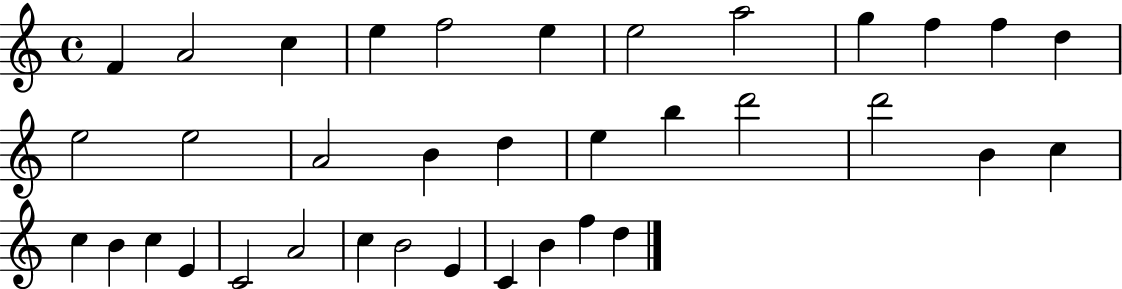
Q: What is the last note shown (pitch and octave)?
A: D5